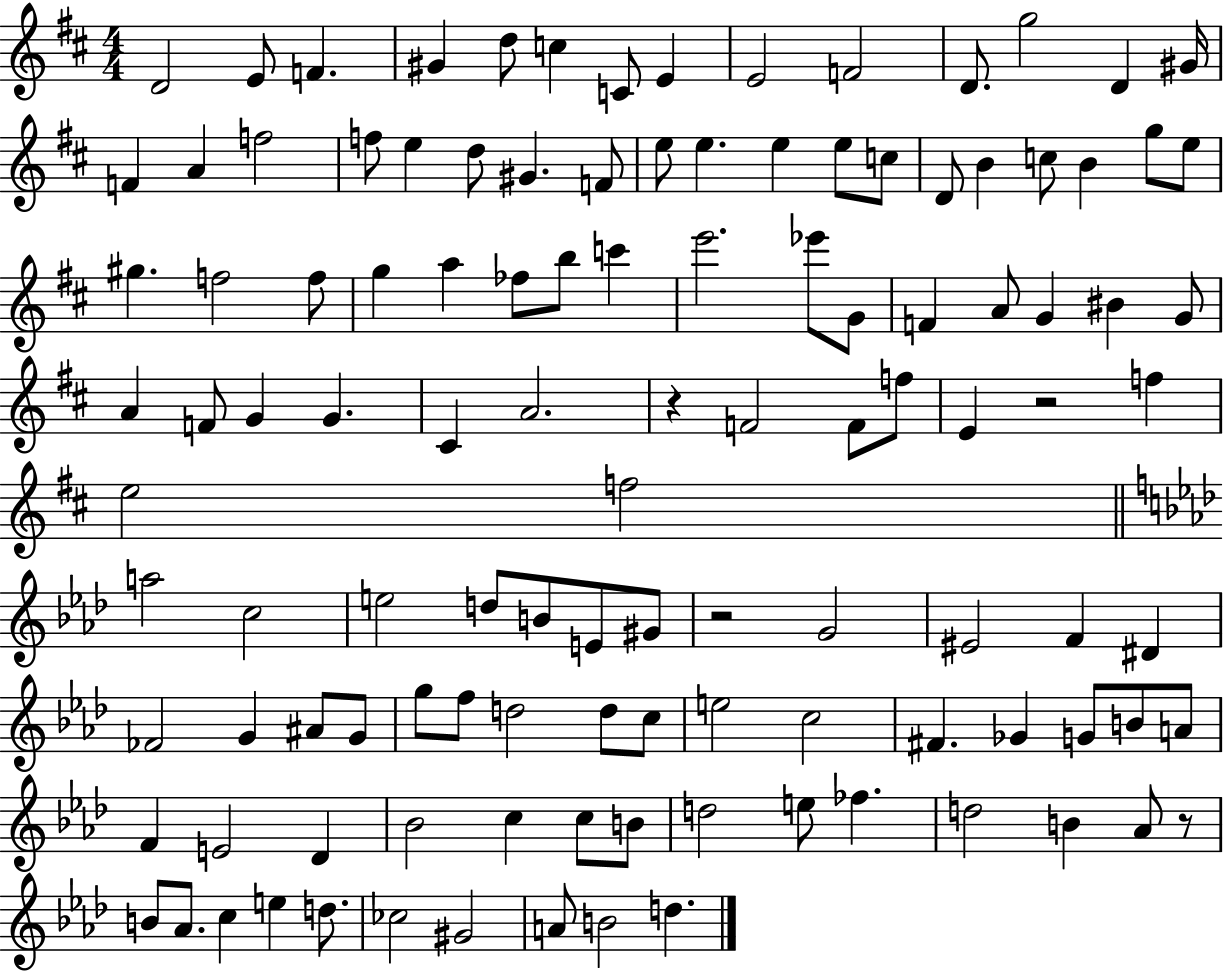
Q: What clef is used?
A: treble